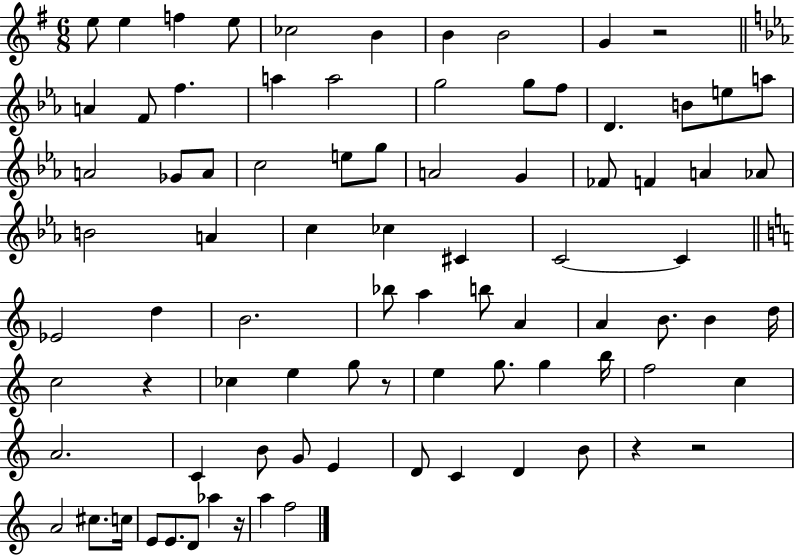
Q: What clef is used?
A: treble